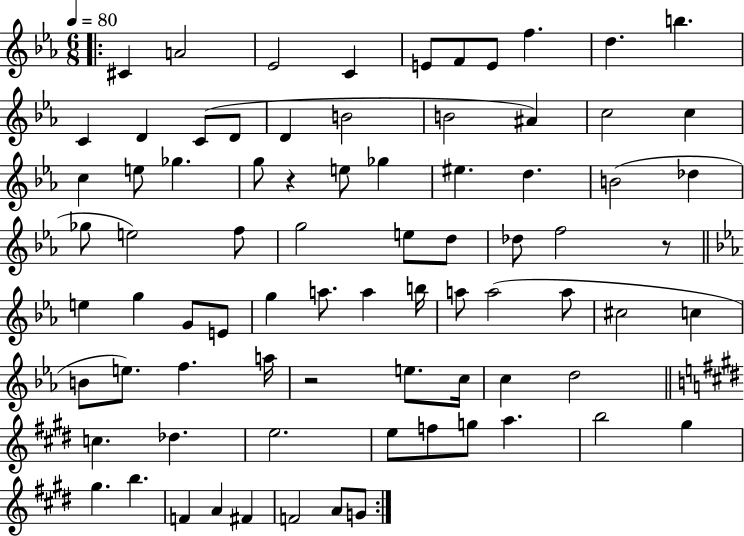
X:1
T:
M:6/8
L:1/8
Q:1/4=80
K:Eb
|: ^C2 =A4 | E4 C2 | =E F =E f3 | d3 =b3 |
C2 D2 (C D | D2 =B4 | =B4 ^A2) | c4 c2 |
c2 =e _g3 | g z2 =e _g2 | ^e3 d3 | (=B4 _d2 |
_g =e4) f | g4 =e d | _d f4 z ||
K:Eb
=e2 g2 G =E | g2 =a3/2 =a2 =b/2 | =a (=a4 =a | ^c4 =c2 |
=B =e3/2) f3 =a/2 | z4 =e3/2 c/2 | c2 d4 ||
K:E
=c3 _d3 | e6 | e =f =g a3 | b4 g2 |
g3 b3 | =F2 A2 ^F2 | =F4 A =G :|